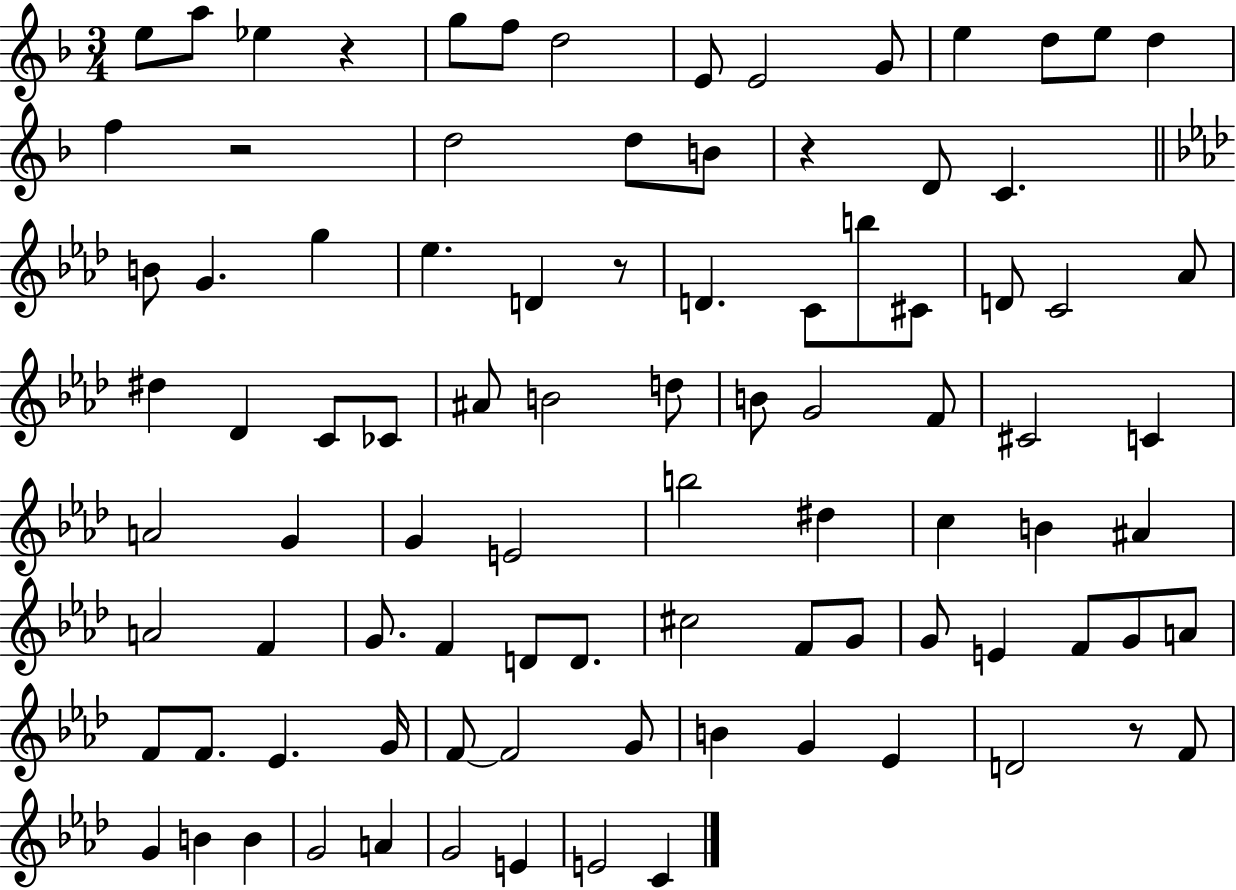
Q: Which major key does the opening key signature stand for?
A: F major